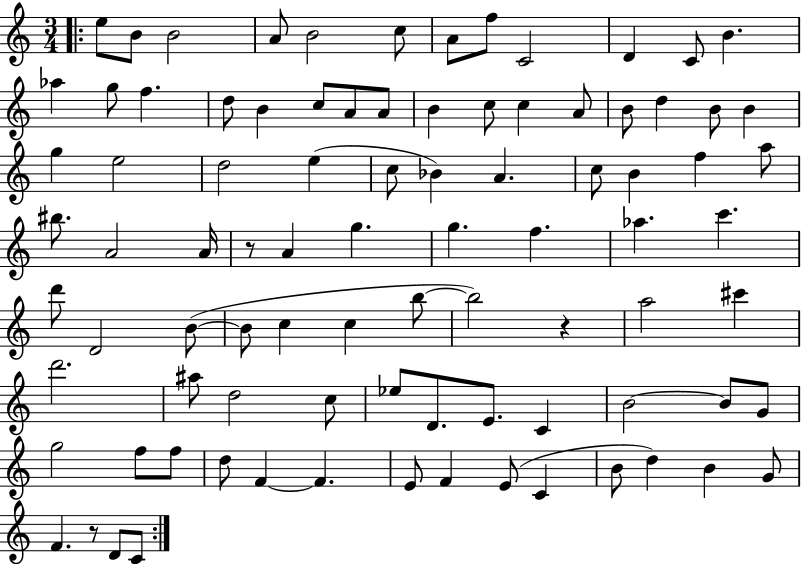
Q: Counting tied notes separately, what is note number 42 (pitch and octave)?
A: A4